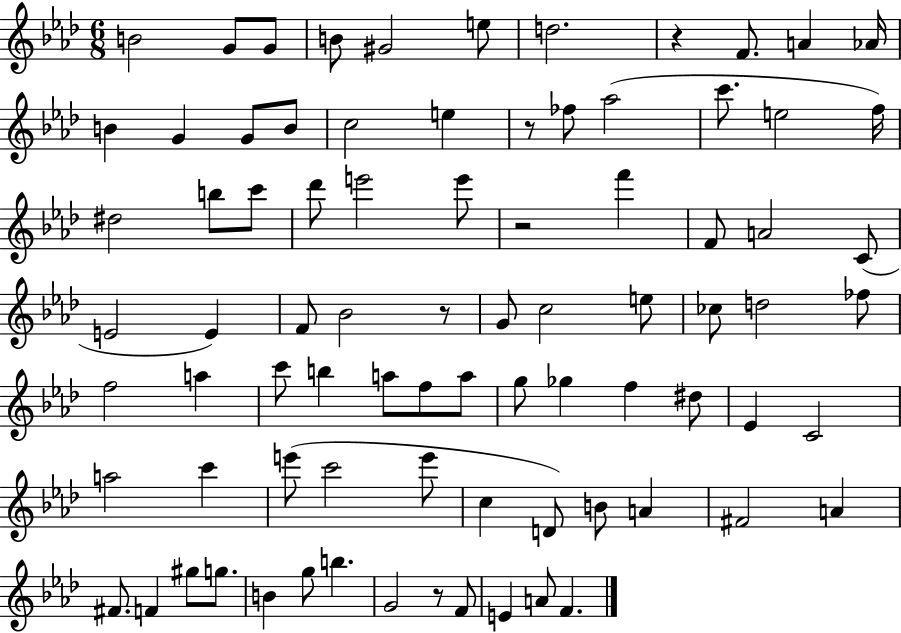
{
  \clef treble
  \numericTimeSignature
  \time 6/8
  \key aes \major
  b'2 g'8 g'8 | b'8 gis'2 e''8 | d''2. | r4 f'8. a'4 aes'16 | \break b'4 g'4 g'8 b'8 | c''2 e''4 | r8 fes''8 aes''2( | c'''8. e''2 f''16) | \break dis''2 b''8 c'''8 | des'''8 e'''2 e'''8 | r2 f'''4 | f'8 a'2 c'8( | \break e'2 e'4) | f'8 bes'2 r8 | g'8 c''2 e''8 | ces''8 d''2 fes''8 | \break f''2 a''4 | c'''8 b''4 a''8 f''8 a''8 | g''8 ges''4 f''4 dis''8 | ees'4 c'2 | \break a''2 c'''4 | e'''8( c'''2 e'''8 | c''4 d'8) b'8 a'4 | fis'2 a'4 | \break fis'8. f'4 gis''8 g''8. | b'4 g''8 b''4. | g'2 r8 f'8 | e'4 a'8 f'4. | \break \bar "|."
}